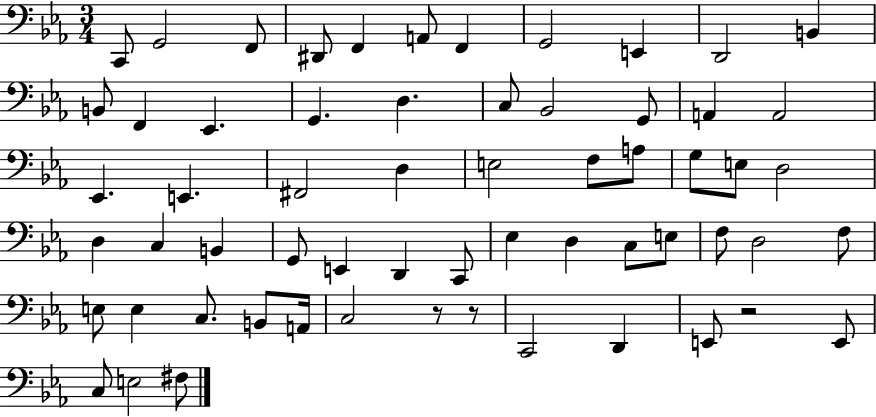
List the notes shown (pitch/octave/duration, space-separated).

C2/e G2/h F2/e D#2/e F2/q A2/e F2/q G2/h E2/q D2/h B2/q B2/e F2/q Eb2/q. G2/q. D3/q. C3/e Bb2/h G2/e A2/q A2/h Eb2/q. E2/q. F#2/h D3/q E3/h F3/e A3/e G3/e E3/e D3/h D3/q C3/q B2/q G2/e E2/q D2/q C2/e Eb3/q D3/q C3/e E3/e F3/e D3/h F3/e E3/e E3/q C3/e. B2/e A2/s C3/h R/e R/e C2/h D2/q E2/e R/h E2/e C3/e E3/h F#3/e